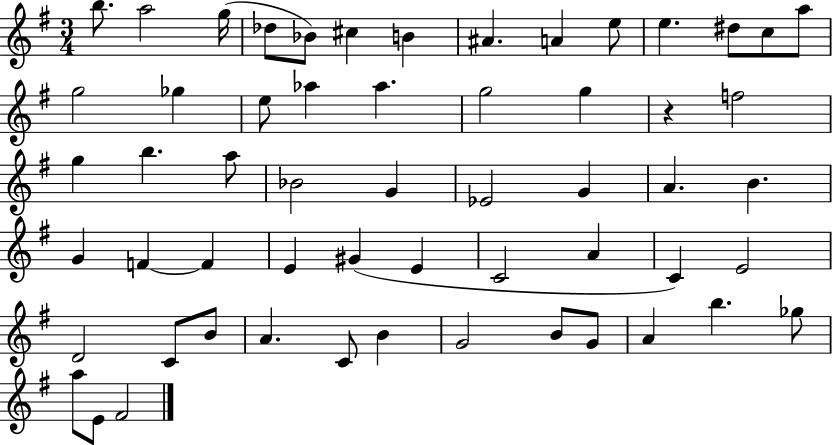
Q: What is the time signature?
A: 3/4